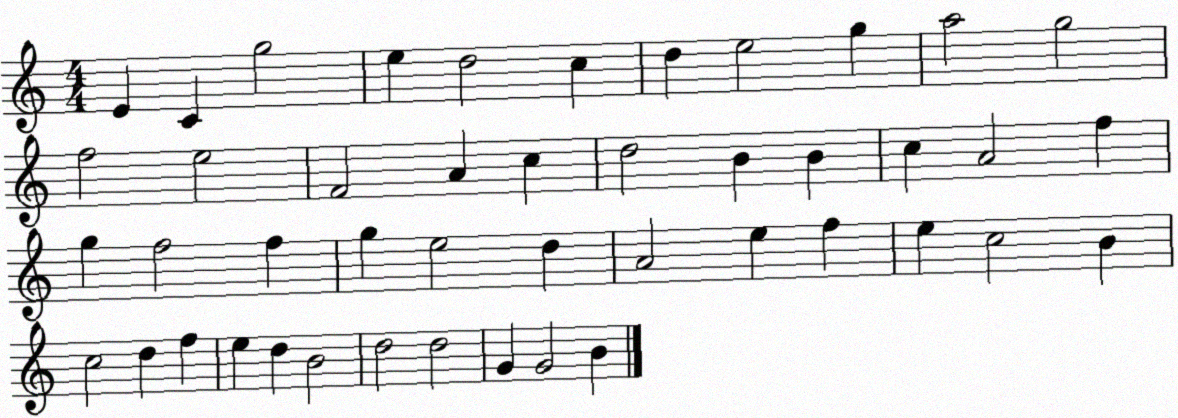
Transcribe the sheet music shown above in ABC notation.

X:1
T:
M:4/4
L:1/8
K:C
E2 C2 g4 | e2 d4 c2 | d2 e4 g2 | a4 g4 |
f4 e4 | F4 A2 c2 | d4 B2 B2 | c2 A4 f2 |
g2 f4 f2 | g2 e4 d2 | A4 e2 f2 | e2 c4 B2 |
c4 d2 f2 | e2 d2 B4 | d4 d4 | G2 G4 B2 |]